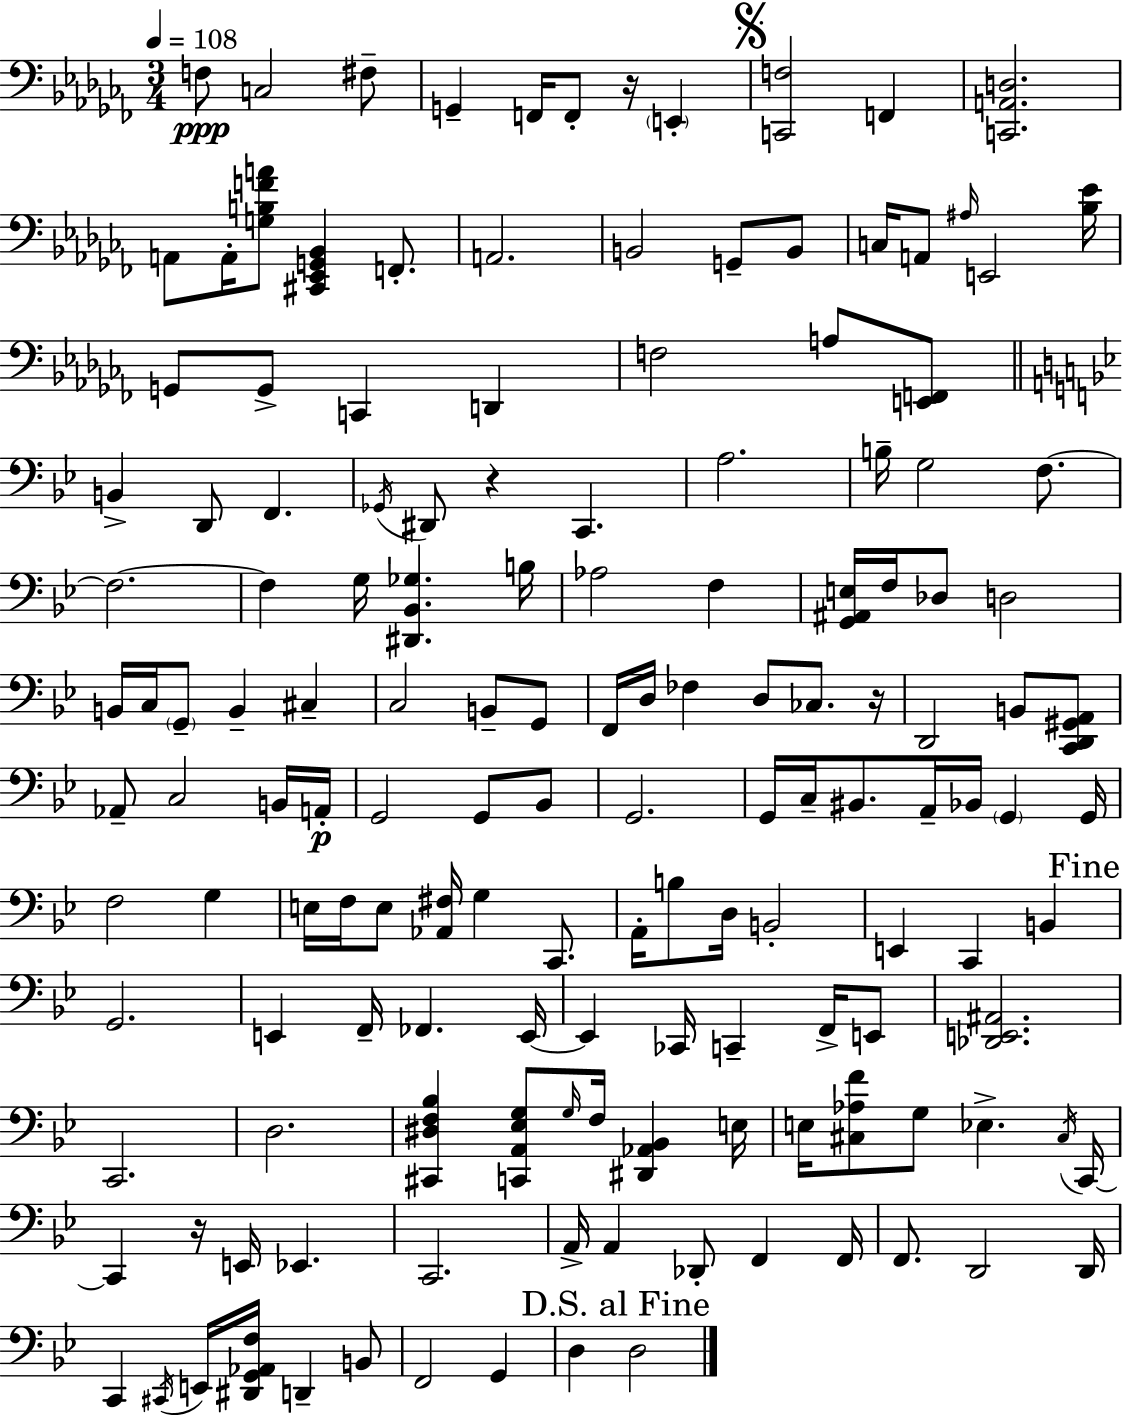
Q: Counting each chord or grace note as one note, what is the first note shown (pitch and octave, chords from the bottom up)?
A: F3